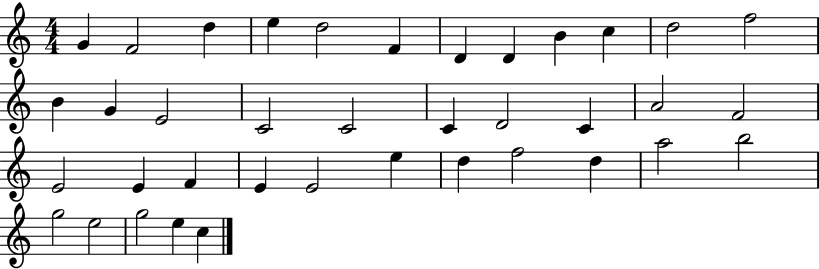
{
  \clef treble
  \numericTimeSignature
  \time 4/4
  \key c \major
  g'4 f'2 d''4 | e''4 d''2 f'4 | d'4 d'4 b'4 c''4 | d''2 f''2 | \break b'4 g'4 e'2 | c'2 c'2 | c'4 d'2 c'4 | a'2 f'2 | \break e'2 e'4 f'4 | e'4 e'2 e''4 | d''4 f''2 d''4 | a''2 b''2 | \break g''2 e''2 | g''2 e''4 c''4 | \bar "|."
}